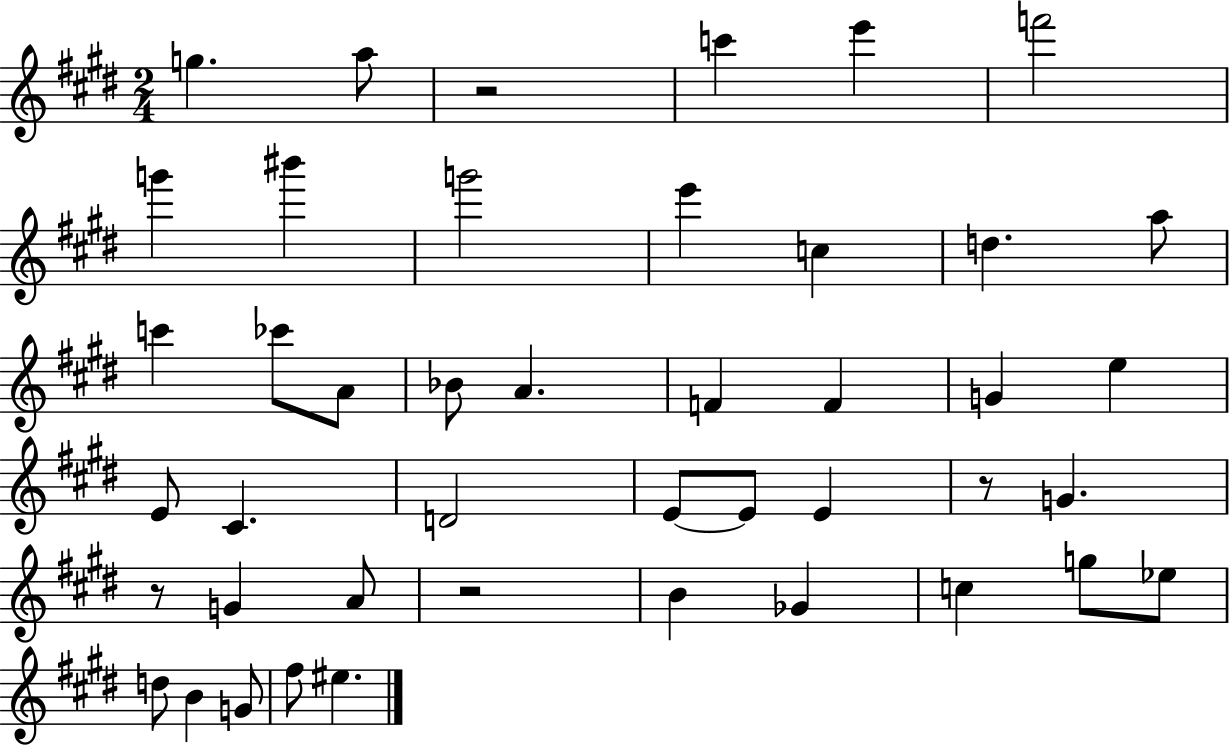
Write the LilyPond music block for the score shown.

{
  \clef treble
  \numericTimeSignature
  \time 2/4
  \key e \major
  g''4. a''8 | r2 | c'''4 e'''4 | f'''2 | \break g'''4 bis'''4 | g'''2 | e'''4 c''4 | d''4. a''8 | \break c'''4 ces'''8 a'8 | bes'8 a'4. | f'4 f'4 | g'4 e''4 | \break e'8 cis'4. | d'2 | e'8~ e'8 e'4 | r8 g'4. | \break r8 g'4 a'8 | r2 | b'4 ges'4 | c''4 g''8 ees''8 | \break d''8 b'4 g'8 | fis''8 eis''4. | \bar "|."
}